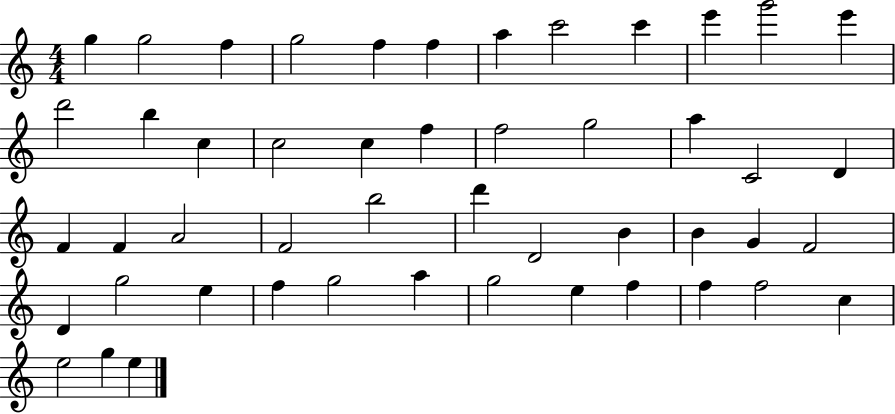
G5/q G5/h F5/q G5/h F5/q F5/q A5/q C6/h C6/q E6/q G6/h E6/q D6/h B5/q C5/q C5/h C5/q F5/q F5/h G5/h A5/q C4/h D4/q F4/q F4/q A4/h F4/h B5/h D6/q D4/h B4/q B4/q G4/q F4/h D4/q G5/h E5/q F5/q G5/h A5/q G5/h E5/q F5/q F5/q F5/h C5/q E5/h G5/q E5/q